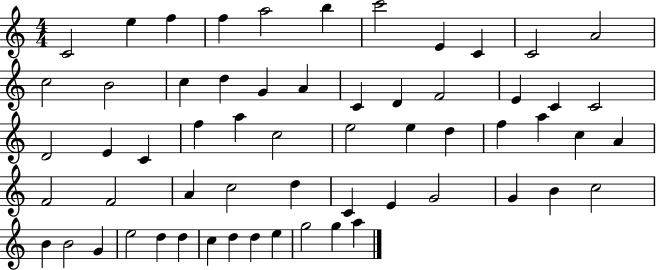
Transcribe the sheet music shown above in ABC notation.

X:1
T:
M:4/4
L:1/8
K:C
C4 e2 f2 | f2 a4 b2 | c'4 E2 C2 | C4 A4 |
c4 B4 | c2 d2 G2 A2 | C2 D2 F4 | E2 C2 C4 |
D4 E2 C2 | f2 a2 c4 | e4 e2 d2 | f2 a2 c2 A2 |
F4 F4 | A2 c4 d2 | C2 E2 G4 | G2 B2 c4 |
B2 B4 G2 | e4 d2 d2 | c2 d2 d2 e2 | g4 g2 a2 |]